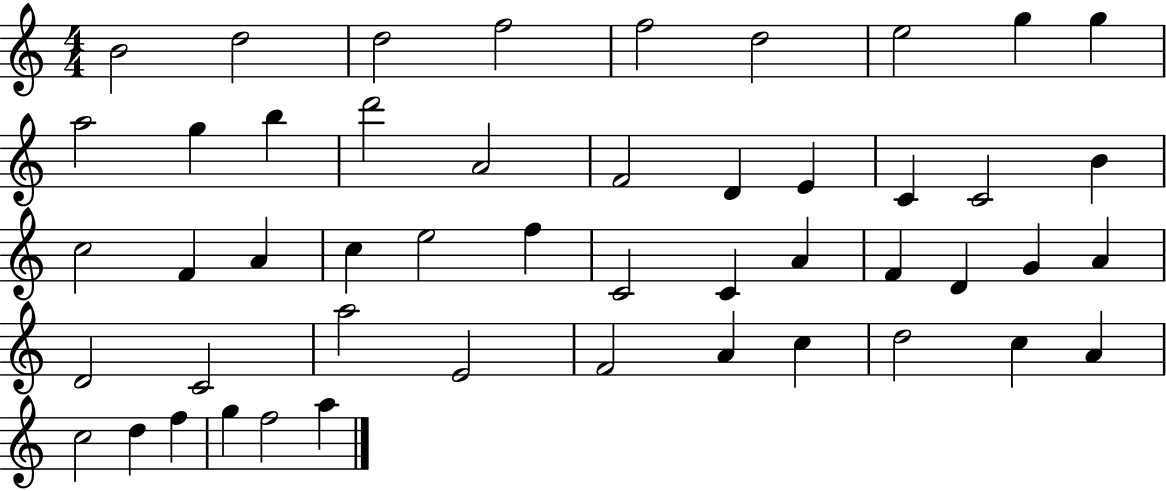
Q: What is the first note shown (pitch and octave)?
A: B4